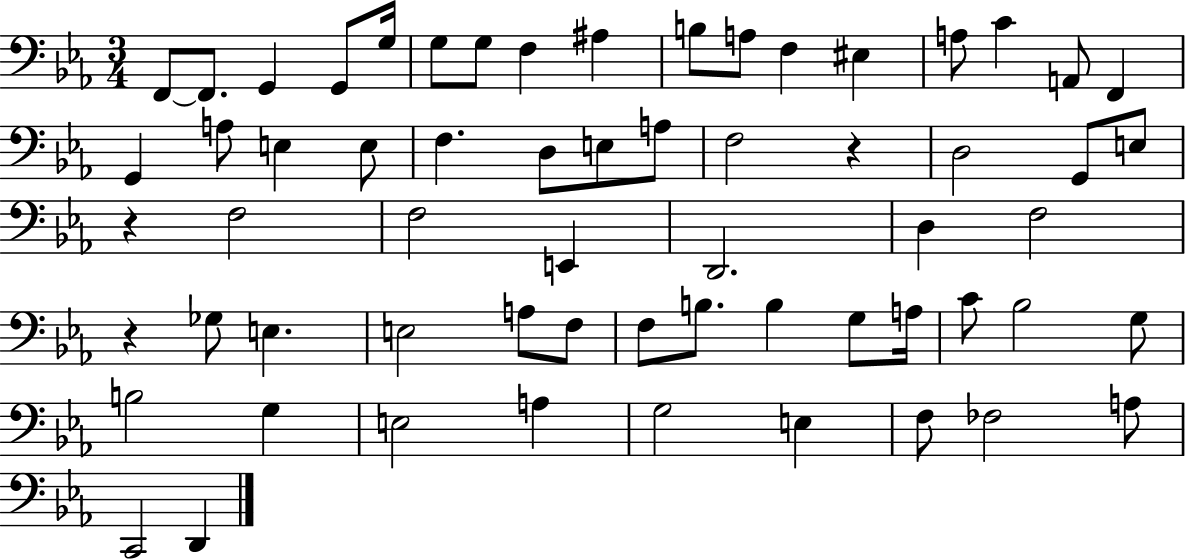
X:1
T:
M:3/4
L:1/8
K:Eb clef=bass
F,,- F,,3/2 G,,2 G,, G,/2 | G, G, F,2 ^A,2 | =B, =A, F,2 ^E,2 | =A, C2 =A,, F,,2 |
G,,2 =A, =E,2 =E, | F,3 D, =E, =A, | F,4 z2 | D,4 G,, =E, |
z2 F,4 | F,4 =E,,2 | D,,6 | D,2 F,4 |
z2 _G, =E,3 | =E,4 =A, F, | F, =B,3/2 =B,2 G, =A,/2 | C B,4 G, |
=B,4 G,2 | =E,4 =A,2 | G,4 =E,2 | F, _F,4 =A, |
C,,4 D,,2 |]